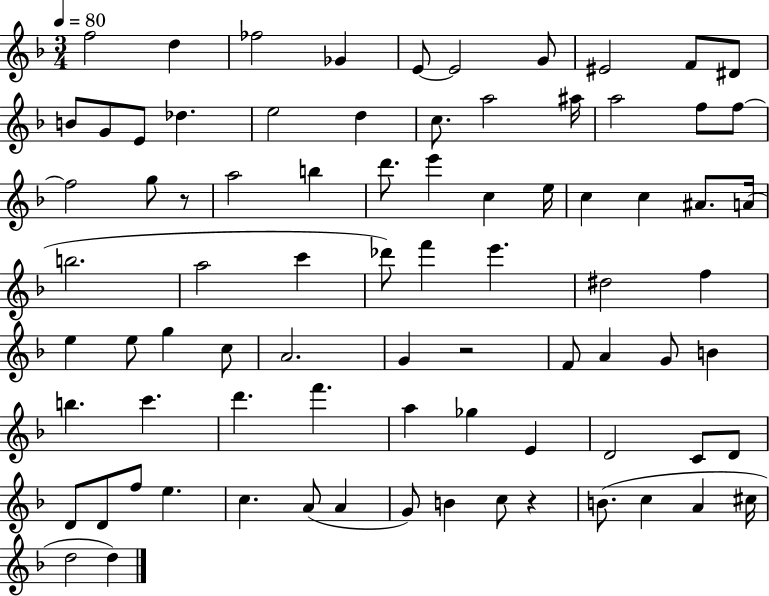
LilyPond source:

{
  \clef treble
  \numericTimeSignature
  \time 3/4
  \key f \major
  \tempo 4 = 80
  f''2 d''4 | fes''2 ges'4 | e'8~ e'2 g'8 | eis'2 f'8 dis'8 | \break b'8 g'8 e'8 des''4. | e''2 d''4 | c''8. a''2 ais''16 | a''2 f''8 f''8~ | \break f''2 g''8 r8 | a''2 b''4 | d'''8. e'''4 c''4 e''16 | c''4 c''4 ais'8. a'16( | \break b''2. | a''2 c'''4 | des'''8) f'''4 e'''4. | dis''2 f''4 | \break e''4 e''8 g''4 c''8 | a'2. | g'4 r2 | f'8 a'4 g'8 b'4 | \break b''4. c'''4. | d'''4. f'''4. | a''4 ges''4 e'4 | d'2 c'8 d'8 | \break d'8 d'8 f''8 e''4. | c''4. a'8( a'4 | g'8) b'4 c''8 r4 | b'8.( c''4 a'4 cis''16 | \break d''2 d''4) | \bar "|."
}